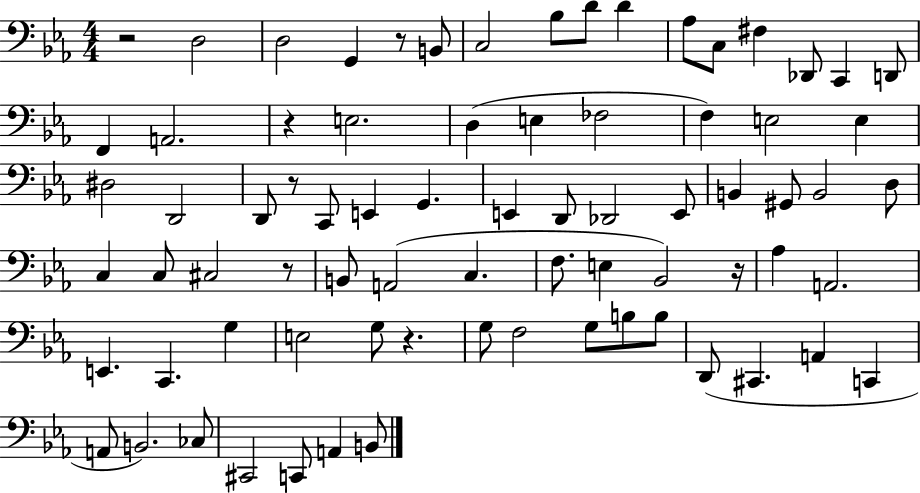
X:1
T:
M:4/4
L:1/8
K:Eb clef=bass
z4 D,4 | D,4 G,,2 z =B,, | C,4 B, D D2 | A, C, ^F,2 _D,, C,,2 =D,, |
F,,2 =A,,6 | z2 =E,6 | (D,2 =E,2 _F,4 | F,2) =E,4 =E,2 |
^D,4 =D,,4 | D,, z C,, =E,,2 G,,3 | =E,,2 D,, _D,,4 =E,, | =B,,2 ^G,, =B,,4 D, |
C,2 C, ^C,4 z | =B,, (=A,,4 C,3 | F,3/2 =E,2 B,,4) z/2 | A,2 =A,,6 |
=E,,3 C,,3 G,2 | =E,4 G, z3 | G, F,4 G, =B, =B, | (D,, ^C,,3 =A,,2 =C,,2 |
=A,, =B,,6) _C, | ^C,,4 =C,, =A,,2 =B,, |]